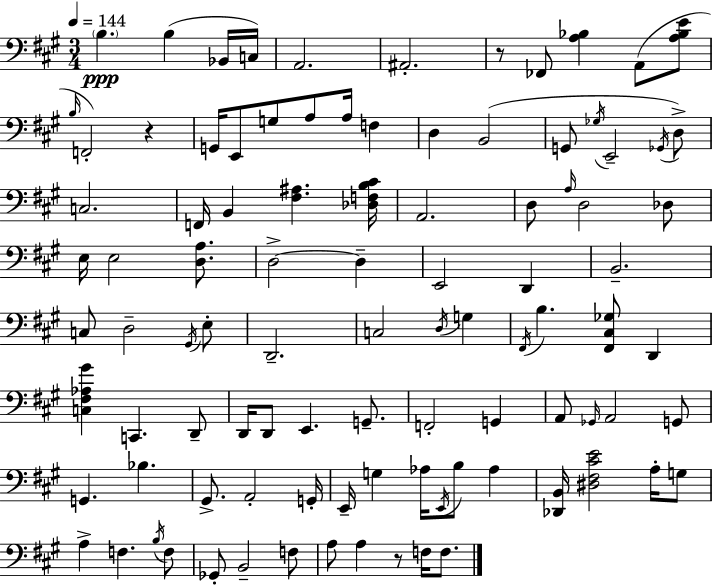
X:1
T:
M:3/4
L:1/8
Q:1/4=144
K:A clef=bass
!ppp!B,3 (B,2 _B,,/2 =C,/2) | A,,6 | .^A,,6 | z _F,, [A,_B,]2 (A,, [A,_B,E] |
{B,/2} .=F,,4) z2 | =G,,/2 E,, =G, A, A,/2 =F,2 | D,2 (B,,4 | =G,, {/_G,/2} !tenuto!E,,4 {/_G,,/2} !accent!D,) |
=C,6 | =F,,/2 B,,2 [^F,^A,]3 [_D,=F,B,C]/2 | A,,6 | D, {A,/2} D,4 _D, |
E,/2 E,4 [D,A,]3/2 | !accent!D,4- !tenuto!D,2 | E,,4 D,,2 | !tenuto!B,,6 |
=C, !tenuto!D,4 {/G,,/2} .E, | !tenuto!D,,6 | =C,4 {/D,/2} =G,2 | {/F,,/2} B,3 [F,,C,_G,] D,,2 |
[=C,F,_A,G]2 =C,,3 !tenuto!D,, | D,,/2 D,, E,,3 !tenuto!=G,,3/2 | .=F,,4 =G,,2 | A,, {_G,,/2} A,,4 =G,, |
=G,,3 _B,3 | !accent!G,,3/2 .A,,4 .=G,,/2 | !tenuto!E,,/2 =G,2 _A,/2 {/E,,/2} B, _A,2 | [_D,,B,,]/2 [^D,F,CE]4 .A,/2 =G, |
!accent!A,2 =F,3 {/B,/2} =F, | ._G,, !tenuto!B,,4 =F, | A, A,2 z =F,/2 =F,3/2 |]